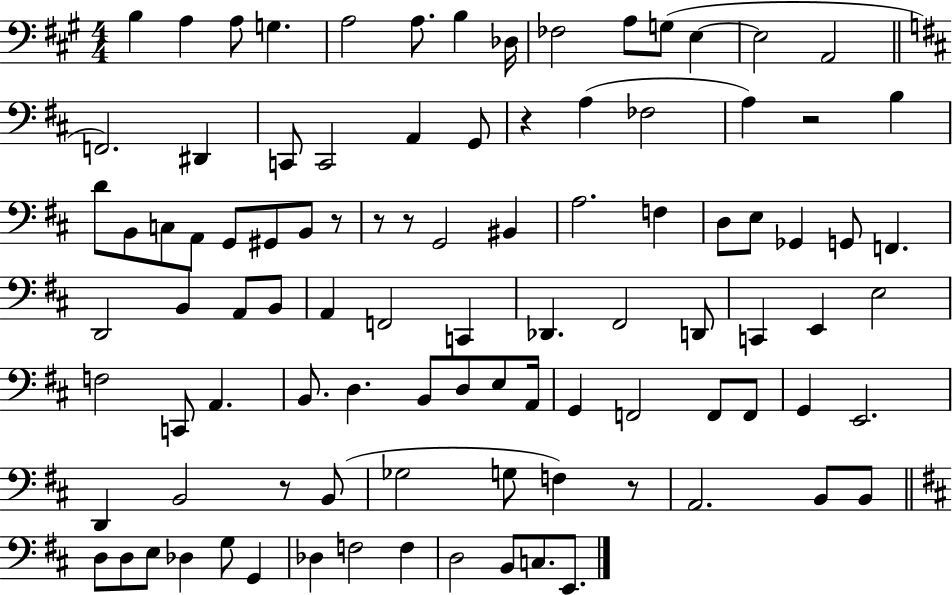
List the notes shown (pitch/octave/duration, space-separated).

B3/q A3/q A3/e G3/q. A3/h A3/e. B3/q Db3/s Fb3/h A3/e G3/e E3/q E3/h A2/h F2/h. D#2/q C2/e C2/h A2/q G2/e R/q A3/q Fb3/h A3/q R/h B3/q D4/e B2/e C3/e A2/e G2/e G#2/e B2/e R/e R/e R/e G2/h B#2/q A3/h. F3/q D3/e E3/e Gb2/q G2/e F2/q. D2/h B2/q A2/e B2/e A2/q F2/h C2/q Db2/q. F#2/h D2/e C2/q E2/q E3/h F3/h C2/e A2/q. B2/e. D3/q. B2/e D3/e E3/e A2/s G2/q F2/h F2/e F2/e G2/q E2/h. D2/q B2/h R/e B2/e Gb3/h G3/e F3/q R/e A2/h. B2/e B2/e D3/e D3/e E3/e Db3/q G3/e G2/q Db3/q F3/h F3/q D3/h B2/e C3/e. E2/e.